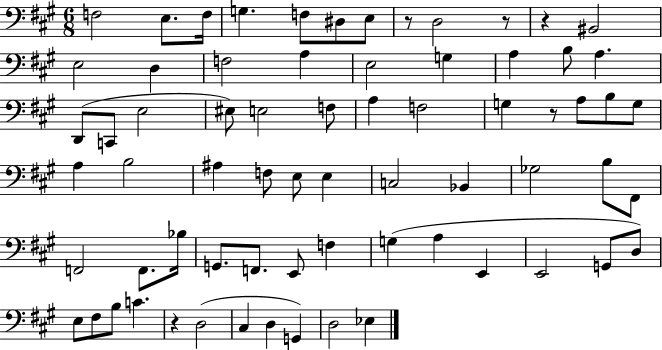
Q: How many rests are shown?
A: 5